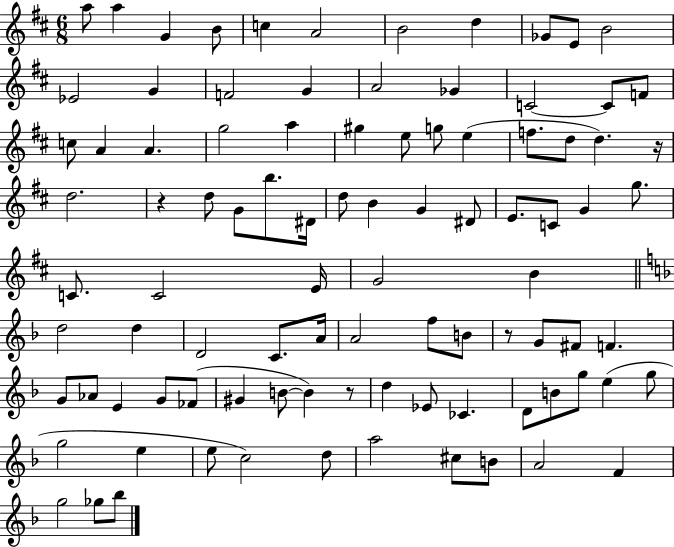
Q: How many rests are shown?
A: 4